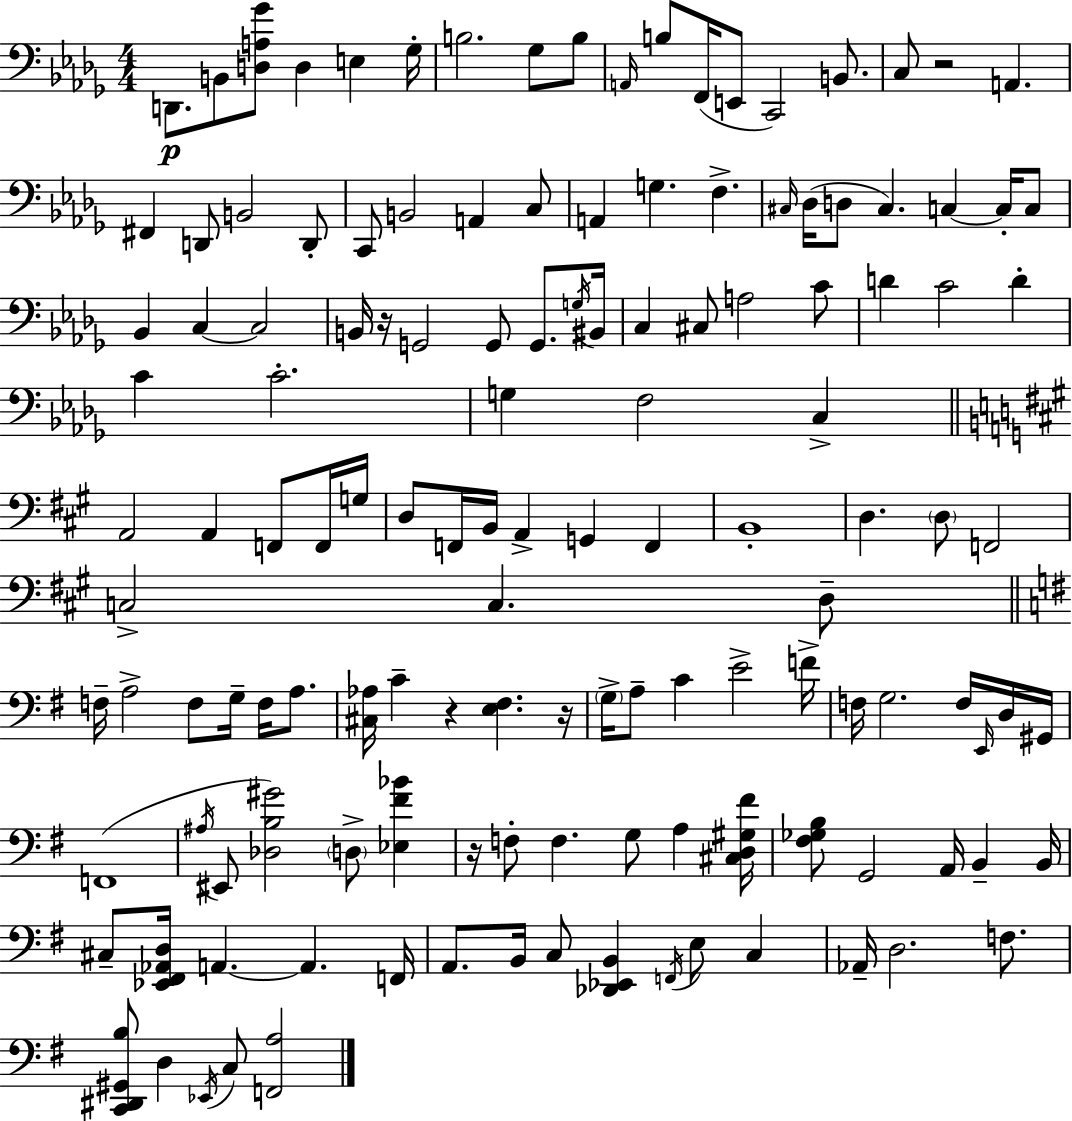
X:1
T:
M:4/4
L:1/8
K:Bbm clef=bass
!p!=D,,3/2 =B,, [=D,=A,G] =D,2 =E,2 .G,/2 | =B,6 G, =B, | {=A,,/2} =B, (F,,/2 =E,, C,,4) =B,,3/2 | C, z4 =A,,3 |
^F,,2 =D,, =B,,4 .=D,, | C,, =B,,4 =A,,2 C, | =A,,2 =G,3 !accent!F,3 | {^C,/2} (D,/2 =D, ^C,3) =C,2- .=C,/2 =C, |
B,,2 C,2- C,4 | =B,,/2 z/2 =G,,4 =G,, =G,,3/2 {/=G,/2} ^B,,/2 | C,2 ^C, =A,4 =C | =D2 C4 .=D2 |
C2 .C6 | =G,2 F,4 !accent!C,2 ||
K:A clef=bass
A,,4 A,,2 =F,, =F,,/2 =G,/2 | D, =F,,/2 B,,/2 !accent!A,,2 =G,,2 =F,,2 | .B,,8 | D,3 D, =F,,4 |
!accent!=C,4 =C,3 !tenuto!D, ||
K:Em clef=bass
!tenuto!=F,/2 !accent!A,4 =F, !tenuto!G,/2 =F,/2 A,3/2 | [^C,_A,]/2 !tenuto!=C2 z2 [E,F,]3 z/2 | !accent!G,/2 !tenuto!A, C2 !accent!E4 !accent!=F/2 | =F,/2 G,6 =F,/2 {E,,/2} D,/2 ^G,,/2 |
(=F,,8 | {/^A,/2} ^E,, [_D,B,^G]4) !accent!=D, [_E,F_B]2 | z/2 .=F, =F,3 G, A,2 [^C,D,^G,^F]/2 | [F,_G,B,] =G,,4 A,,/2 !tenuto!B,,2 B,,/2 |
!tenuto!^C, [_E,,F,,_A,,D,]/2 =A,,3- =A,,3 =F,,/2 | A,,3/2 B,,/2 C, [_D,,_E,,B,,]2 {/=F,,/2} =E, C,2 | !tenuto!_A,,/2 D,6 =F,3/2 | [C,,^D,,^G,,B,] =D,2 {/_E,,/2} C, [=F,,A,]4 |]